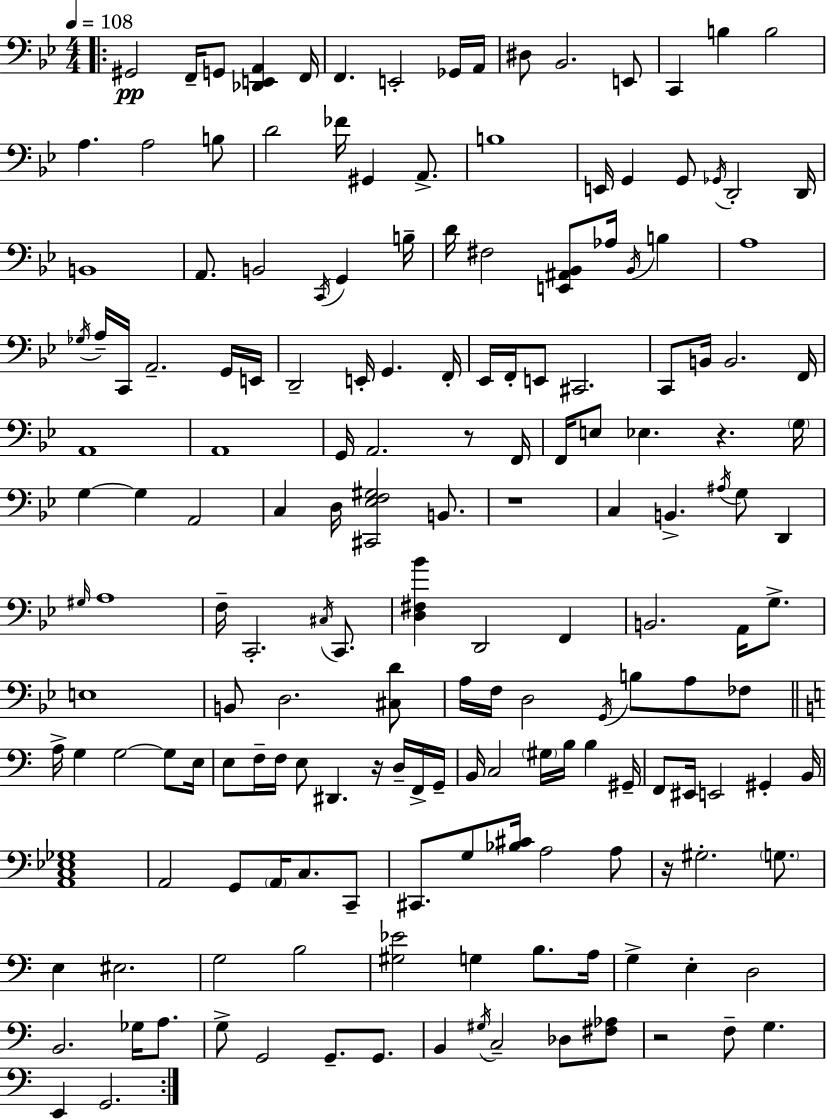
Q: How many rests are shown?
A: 6